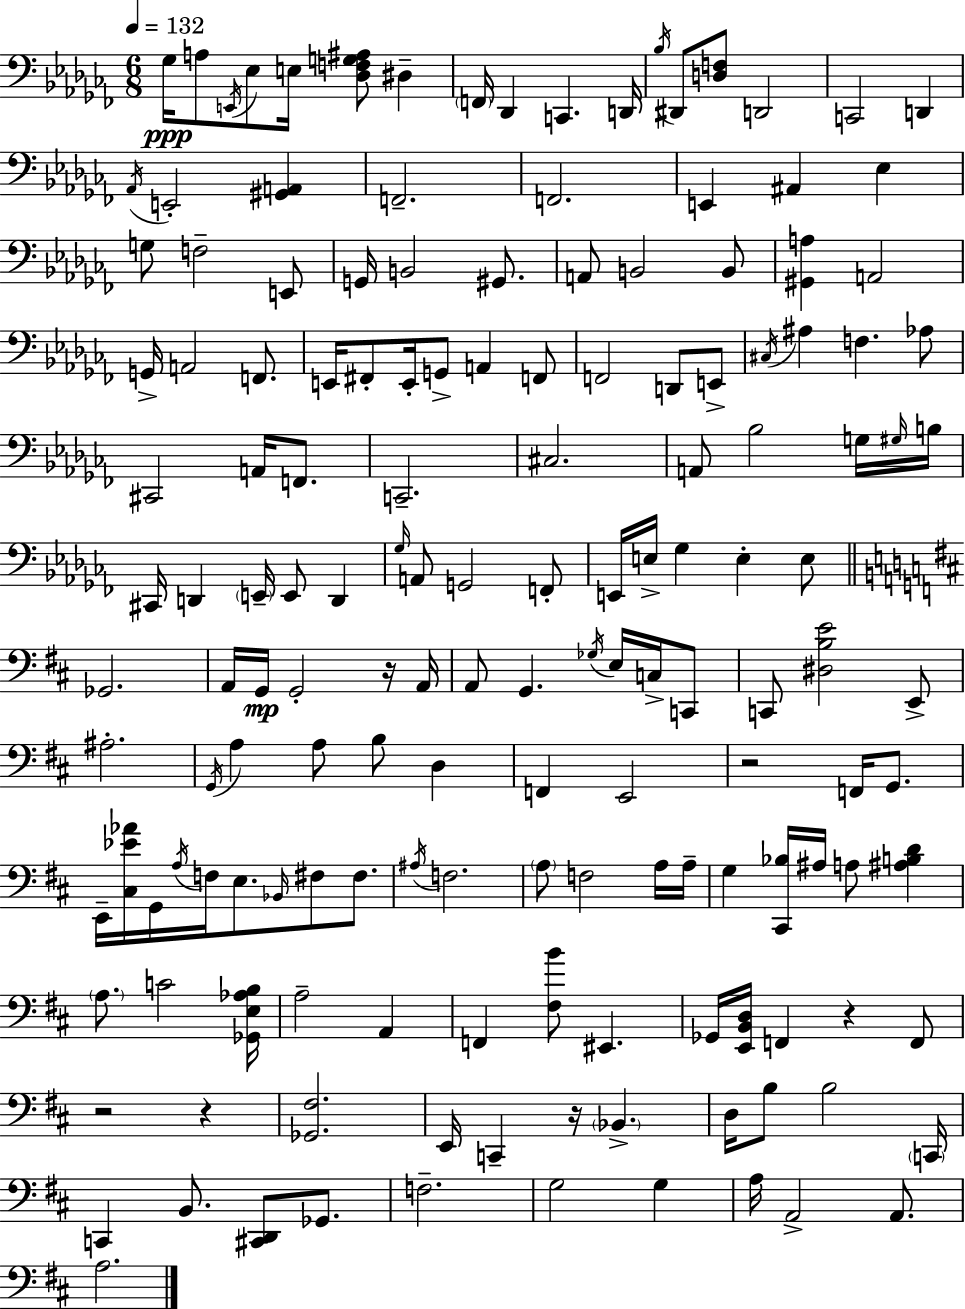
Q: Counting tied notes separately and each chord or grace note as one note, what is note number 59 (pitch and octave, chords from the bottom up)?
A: Bb3